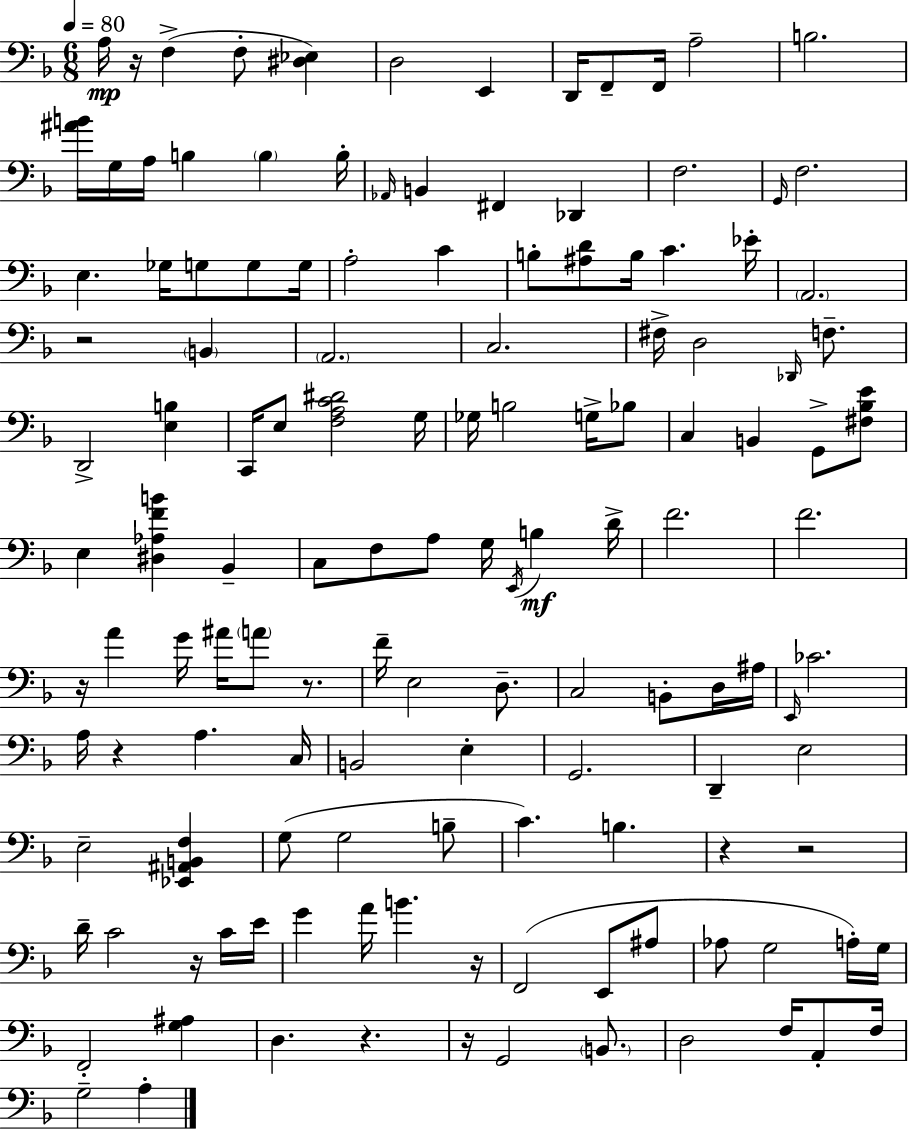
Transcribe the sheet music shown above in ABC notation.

X:1
T:
M:6/8
L:1/8
Q:1/4=80
K:Dm clef=bass
!mp!A,/2 z/2 (!accent!F,2 .F, [^D,_E,]2) | D,4 E,,2 | D,,/2 !tenuto!F,, F,,/2 !tenuto!A,4 | =B,6 |
[^A=B]/2 G,/2 =A,/2 =B,2 =B,2 .=B,/2 | {_A,,/2} =B,,2 ^F,,2 _D,,2 | F,6 | {G,,/2} F,6 |
E,3 _G,/2 =G, =G, =G,/2 | .A,4 C2 | .=B, [^A,D] =B,/2 C3 ._E/2 | A,,6 |
z4 =B,,2 | A,,6 | C,6 | !accent!^F,/2 D,4 {_D,,/2} !tenuto!=F,3/2 |
!accent!D,,4 [E,=B,]2 | C,,/2 E, [F,A,C^D]4 G,/2 | _G,/2 =B,4 !accent!=G,/2 _B, | C,2 =B,,2 !accent!G,, [^F,_B,E] |
E,2 [^D,_A,F=B]2 !tenuto!_B,,2 | C, F, A, G,/2 {/E,,/2} !mf!=B,2 !accent!D/2 | F6 | F6 |
z/2 A2 G/2 ^A/2 =A z3/2 | !tenuto!F/2 E,4 !tenuto!D,3/2 | C,4 .=B,, D,/2 ^A,/2 | {E,,/2} _C6 |
A,/2 z2 A,3 C,/2 | =B,,4 .E,2 | G,,6 | !tenuto!D,,2 E,4 |
!tenuto!E,4 [_E,,^A,,=B,,F,]2 | (G, G,4 !tenuto!=B, | C3) =B,3 | z2 z4 |
!tenuto!D/2 C4 z/2 C/2 E/2 | G2 A/2 =B3 z/2 | (F,,4 E,, ^A, | _A, G,4 .=A,/2) G,/2 |
.F,,4 [G,^A,]2 | D,3 z3 | z/2 G,,4 =B,,3/2 | D,4 F,/2 .A,, F,/2 |
!tenuto!G,4 .A,2 |]